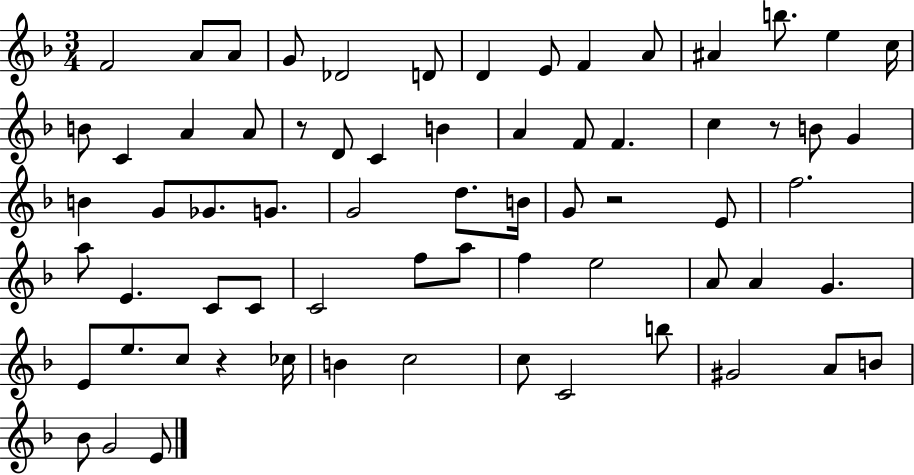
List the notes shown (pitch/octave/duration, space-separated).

F4/h A4/e A4/e G4/e Db4/h D4/e D4/q E4/e F4/q A4/e A#4/q B5/e. E5/q C5/s B4/e C4/q A4/q A4/e R/e D4/e C4/q B4/q A4/q F4/e F4/q. C5/q R/e B4/e G4/q B4/q G4/e Gb4/e. G4/e. G4/h D5/e. B4/s G4/e R/h E4/e F5/h. A5/e E4/q. C4/e C4/e C4/h F5/e A5/e F5/q E5/h A4/e A4/q G4/q. E4/e E5/e. C5/e R/q Cb5/s B4/q C5/h C5/e C4/h B5/e G#4/h A4/e B4/e Bb4/e G4/h E4/e